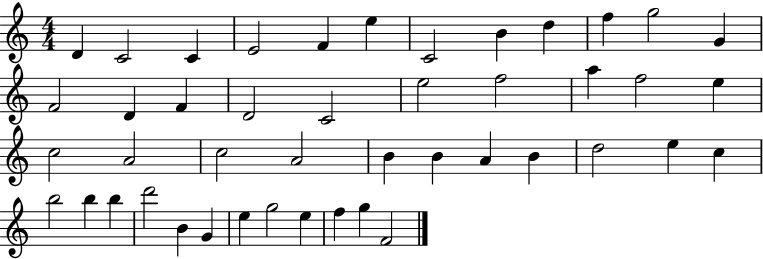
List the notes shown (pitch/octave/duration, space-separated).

D4/q C4/h C4/q E4/h F4/q E5/q C4/h B4/q D5/q F5/q G5/h G4/q F4/h D4/q F4/q D4/h C4/h E5/h F5/h A5/q F5/h E5/q C5/h A4/h C5/h A4/h B4/q B4/q A4/q B4/q D5/h E5/q C5/q B5/h B5/q B5/q D6/h B4/q G4/q E5/q G5/h E5/q F5/q G5/q F4/h